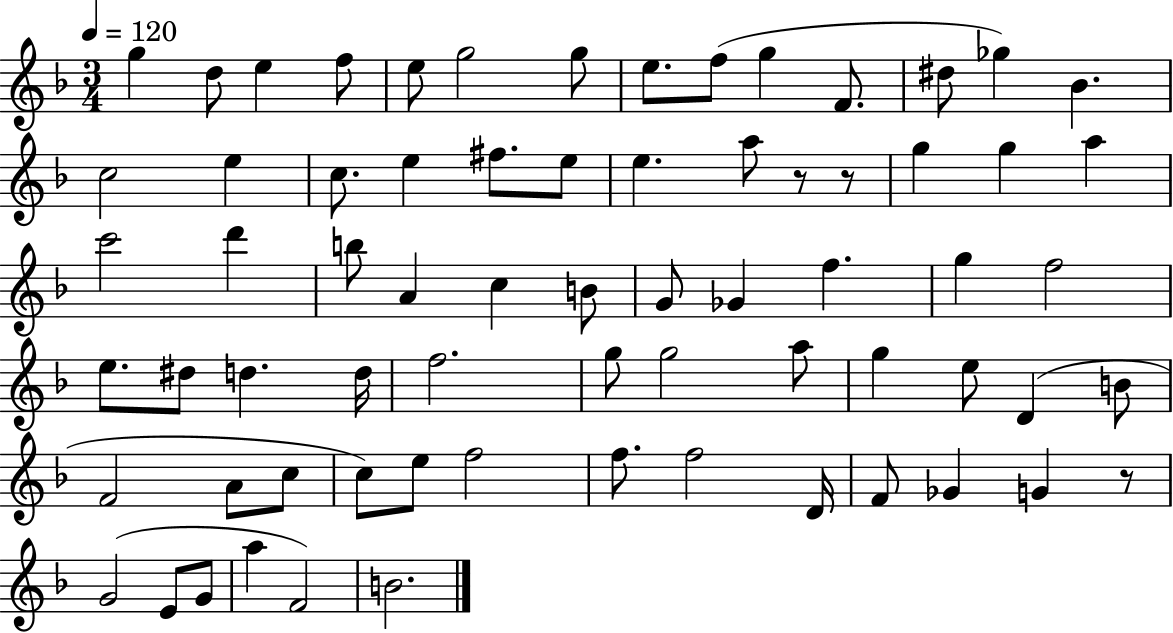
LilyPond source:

{
  \clef treble
  \numericTimeSignature
  \time 3/4
  \key f \major
  \tempo 4 = 120
  g''4 d''8 e''4 f''8 | e''8 g''2 g''8 | e''8. f''8( g''4 f'8. | dis''8 ges''4) bes'4. | \break c''2 e''4 | c''8. e''4 fis''8. e''8 | e''4. a''8 r8 r8 | g''4 g''4 a''4 | \break c'''2 d'''4 | b''8 a'4 c''4 b'8 | g'8 ges'4 f''4. | g''4 f''2 | \break e''8. dis''8 d''4. d''16 | f''2. | g''8 g''2 a''8 | g''4 e''8 d'4( b'8 | \break f'2 a'8 c''8 | c''8) e''8 f''2 | f''8. f''2 d'16 | f'8 ges'4 g'4 r8 | \break g'2( e'8 g'8 | a''4 f'2) | b'2. | \bar "|."
}